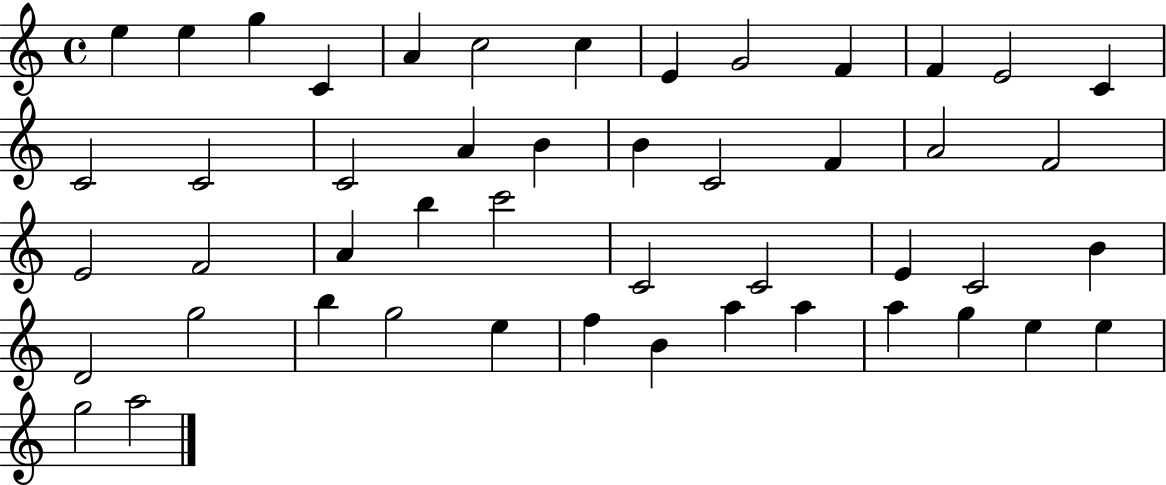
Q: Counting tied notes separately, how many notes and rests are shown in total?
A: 48